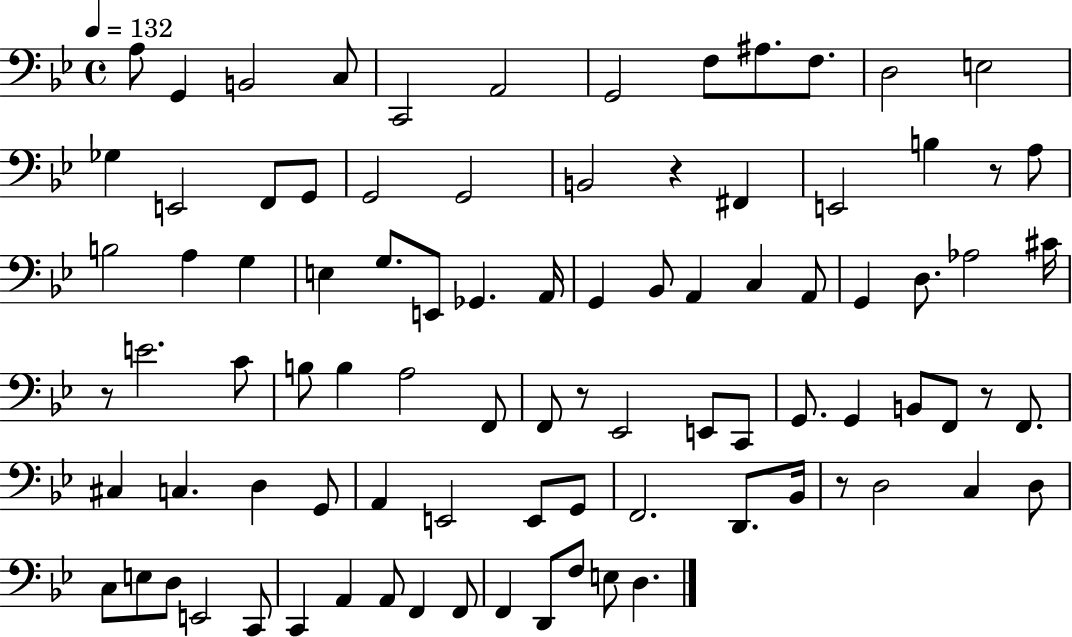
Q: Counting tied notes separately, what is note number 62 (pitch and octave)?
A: E2